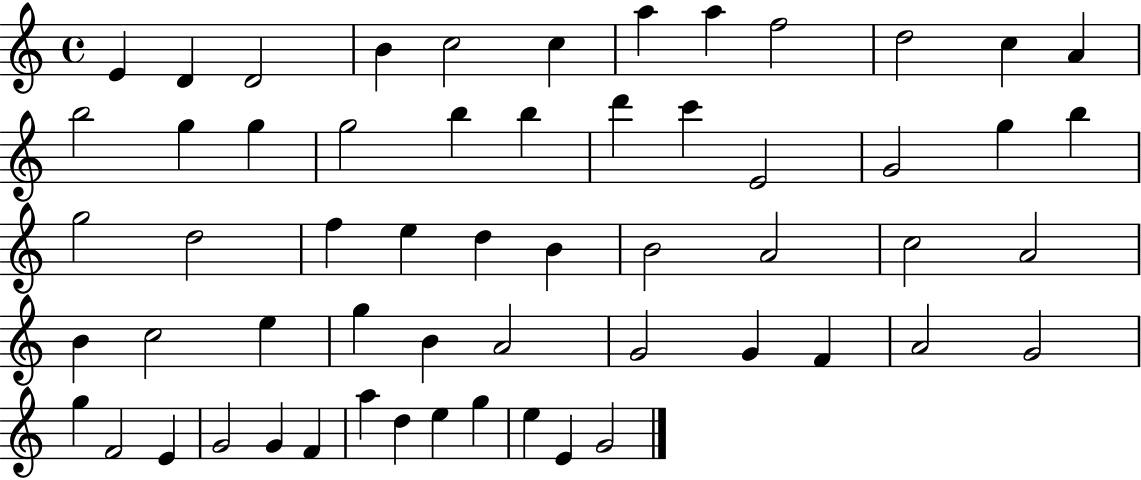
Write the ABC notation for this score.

X:1
T:
M:C
L:1/8
K:C
E2 D2 D4 | B2 c4 c2 | a2 a2 f4 | d4 c2 A2 |
b4 g2 g2 | g4 b2 b2 | d'2 c'2 E4 | G4 g2 b2 |
g4 d4 | f2 e2 d2 B2 | B4 A4 | c4 A4 |
B2 c4 e2 | g2 B2 A4 | G4 G2 F2 | A4 G4 |
g2 F4 E2 | G4 G2 F2 | a2 d2 e2 g2 | e2 E2 G4 |]